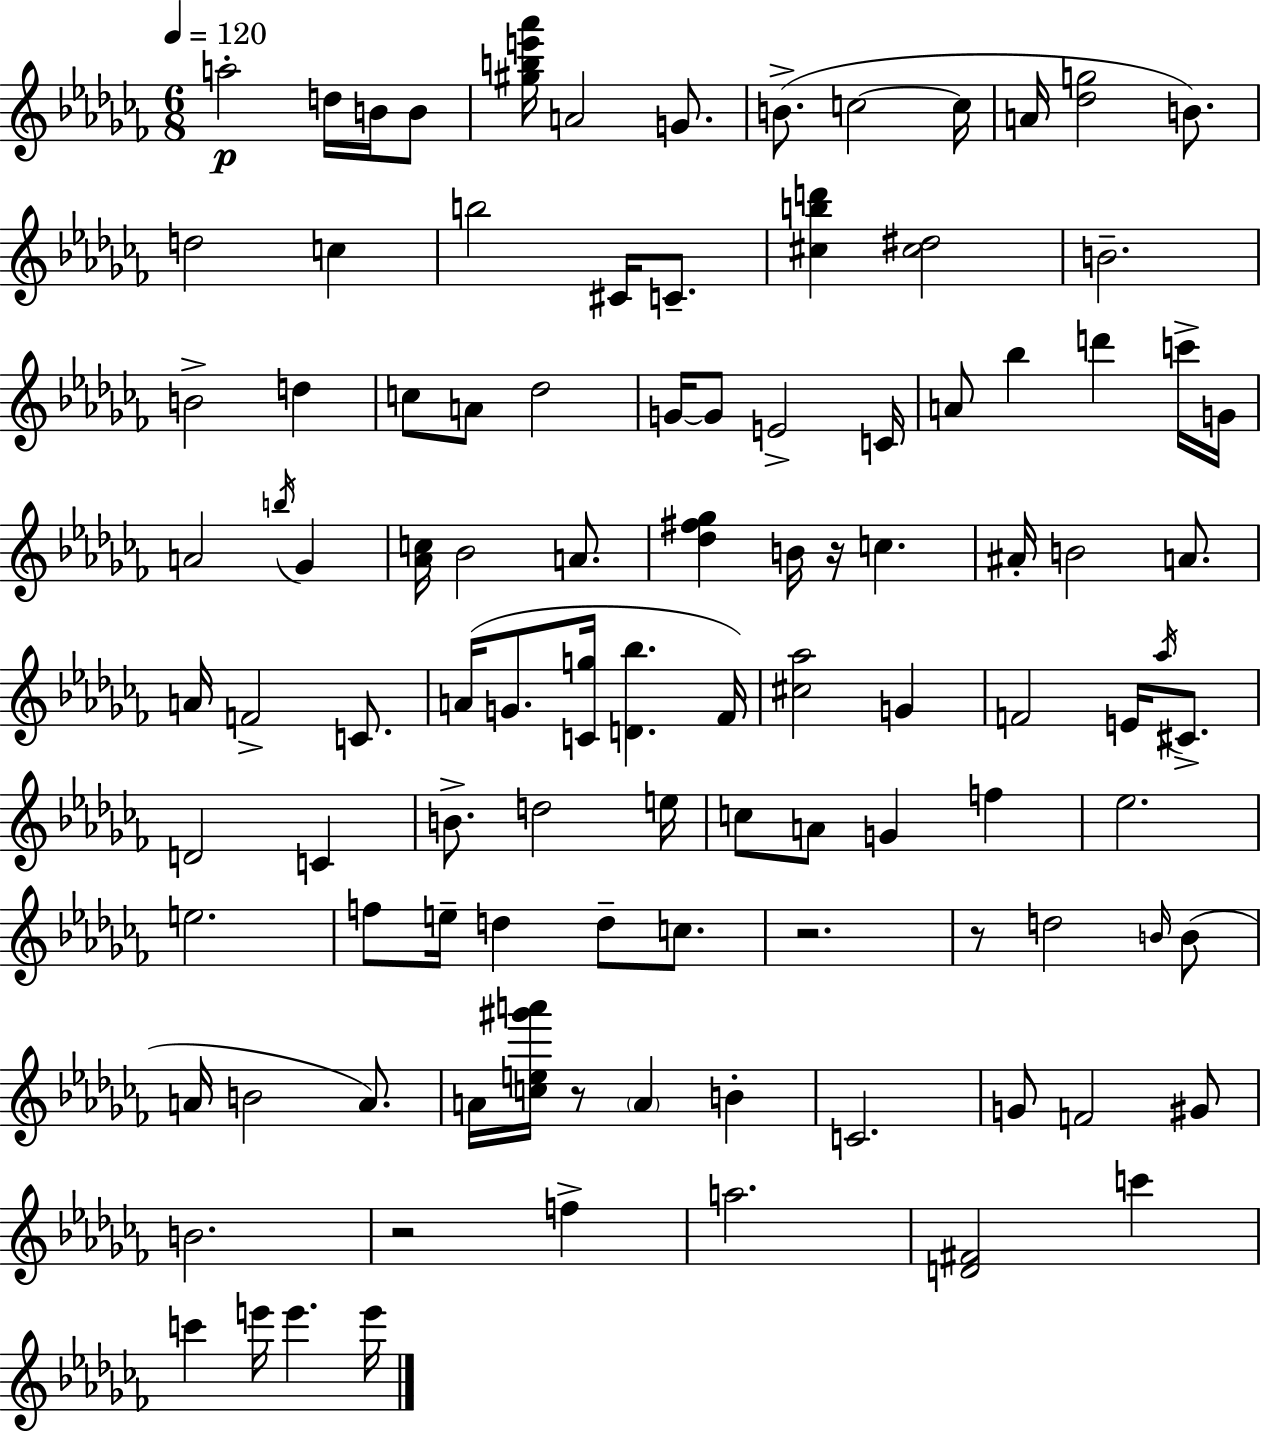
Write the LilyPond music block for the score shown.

{
  \clef treble
  \numericTimeSignature
  \time 6/8
  \key aes \minor
  \tempo 4 = 120
  a''2-.\p d''16 b'16 b'8 | <gis'' b'' e''' aes'''>16 a'2 g'8. | b'8.->( c''2~ c''16 | a'16 <des'' g''>2 b'8.) | \break d''2 c''4 | b''2 cis'16 c'8.-- | <cis'' b'' d'''>4 <cis'' dis''>2 | b'2.-- | \break b'2-> d''4 | c''8 a'8 des''2 | g'16~ g'8 e'2-> c'16 | a'8 bes''4 d'''4 c'''16-> g'16 | \break a'2 \acciaccatura { b''16 } ges'4 | <aes' c''>16 bes'2 a'8. | <des'' fis'' ges''>4 b'16 r16 c''4. | ais'16-. b'2 a'8. | \break a'16 f'2-> c'8. | a'16( g'8. <c' g''>16 <d' bes''>4. fes'16) | <cis'' aes''>2 g'4 | f'2 e'16 \acciaccatura { aes''16 } cis'8.-> | \break d'2 c'4 | b'8.-> d''2 e''16 | c''8 a'8 g'4 f''4 | ees''2. | \break e''2. | f''8 e''16-- d''4 d''8-- c''8. | r2. | r8 d''2 \grace { b'16 }( b'8 | \break a'16 b'2 a'8.) | a'16 <c'' e'' gis''' a'''>16 r8 \parenthesize a'4 b'4-. | c'2. | g'8 f'2 gis'8 | \break b'2. | r2 f''4-> | a''2. | <d' fis'>2 c'''4 | \break c'''4 e'''16 e'''4. e'''16 | \bar "|."
}